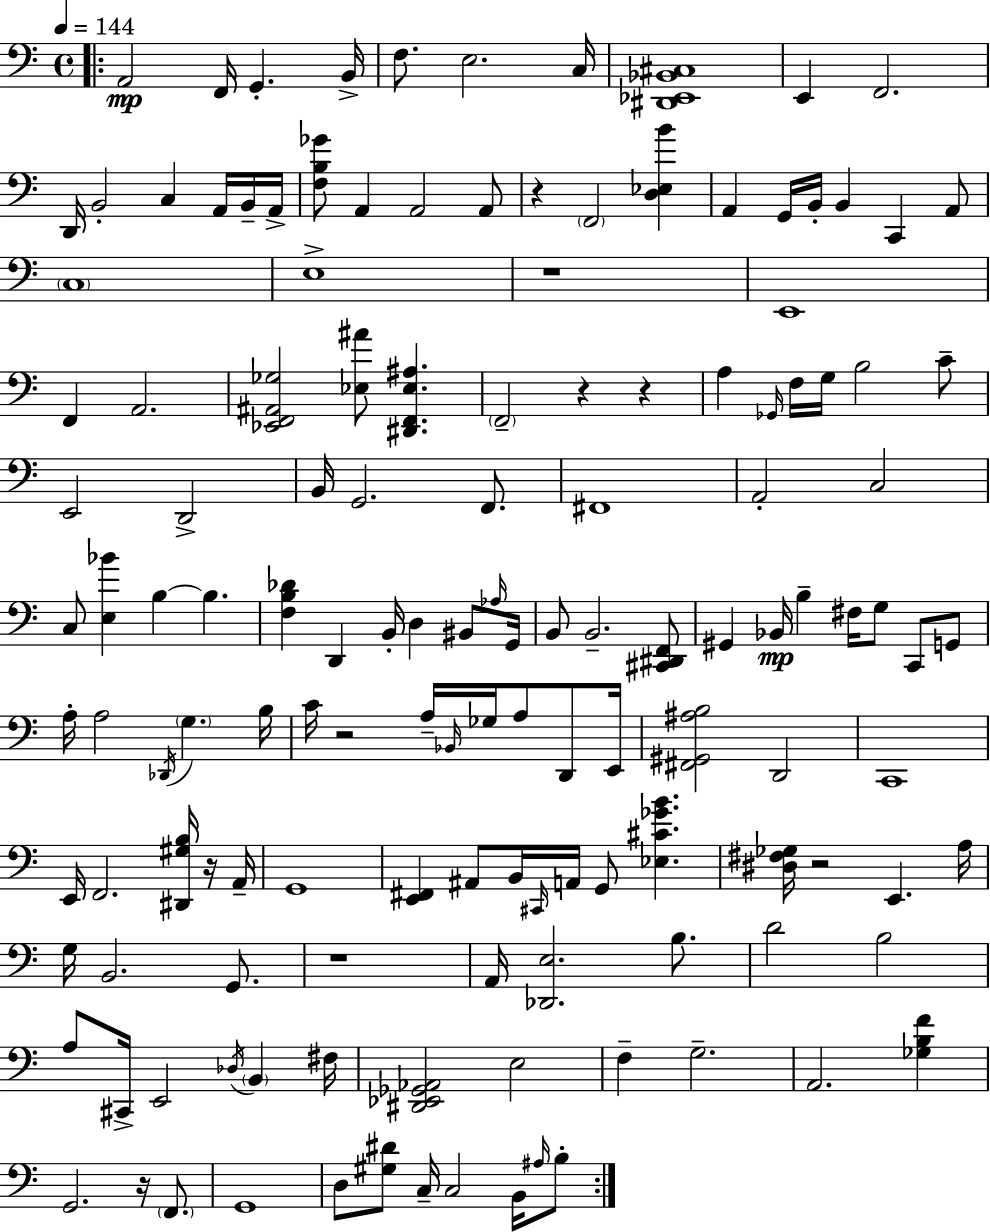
X:1
T:
M:C
L:1/8
Q:1/4=144
K:C clef=bass
|: !mp!A,,4 F,,/2 .G,,3 !accent!B,,/2 | F,3/2 E,6 C,/2 | [^D,,_E,,_B,,^C,]8 | E,,2 F,,6 |
D,,/2 .B,,4 C,2 A,,/2 !tenuto!B,,/2 !accent!A,,/2 | [F,B,_G] A,,2 A,,4 A,, | z2 F,,4 [D,_E,B]2 | A,,2 G,,/2 .B,,/2 B,,2 C,,2 A,, |
C,8 | !accent!E,8 | z8 | E,,8 |
F,,2 A,,6 | [_E,,F,,^A,,_G,]4 [_E,^A] [^D,,F,,_E,^A,]3 | !tenuto!F,,4 z2 z2 | A,2 {_G,,/2} F,/2 =G,/2 B,4 !tenuto!C |
E,,4 !accent!D,,4 | B,,/2 G,,6 F,,3/2 | ^F,,8 | .A,,4 C,4 |
C, [E,_B]2 =B,2- =B,3 | [F,B,_D]2 =D,,2 .B,,/2 =D,2 ^B,, {_A,/2} G,,/2 | B,, !tenuto!B,,6 [^C,,^D,,F,,] | ^G,,2 !mp!_B,,/2 !tenuto!=B,2 ^F,/2 =G, C,, =G,, |
.A,/2 A,4 {/_D,,/2} G,3 B,/2 | C/2 z4 !tenuto!A,/2 {_B,,/2} _G,/2 A, D,, E,,/2 | [^F,,^G,,^A,B,]4 D,,4 | C,,8 |
E,,/2 F,,6 [^D,,^G,B,]/2 z/2 !tenuto!A,,/2 | G,,8 | [E,,^F,,]2 ^A,, B,,/2 {^C,,/2} =A,,/2 G,, [_E,^C_GB]3 | [^D,^F,_G,]/2 z4 E,,3 A,/2 |
G,/2 B,,6 G,,3/2 | z8 | A,,/2 [_D,,E,]6 B,3/2 | D4 B,4 |
A, !accent!^C,,/2 E,,4 {/_D,/2} B,,2 ^F,/2 | [^D,,_E,,_G,,_A,,]4 =E,4 | !tenuto!F,2 !tenuto!G,6 | A,,6 [_G,B,F]2 |
G,,6 z/2 F,,3/2 | G,,8 | D, [^G,^D] !tenuto!C,/2 C,4 B,,/2 {^A,/2} .B, :|